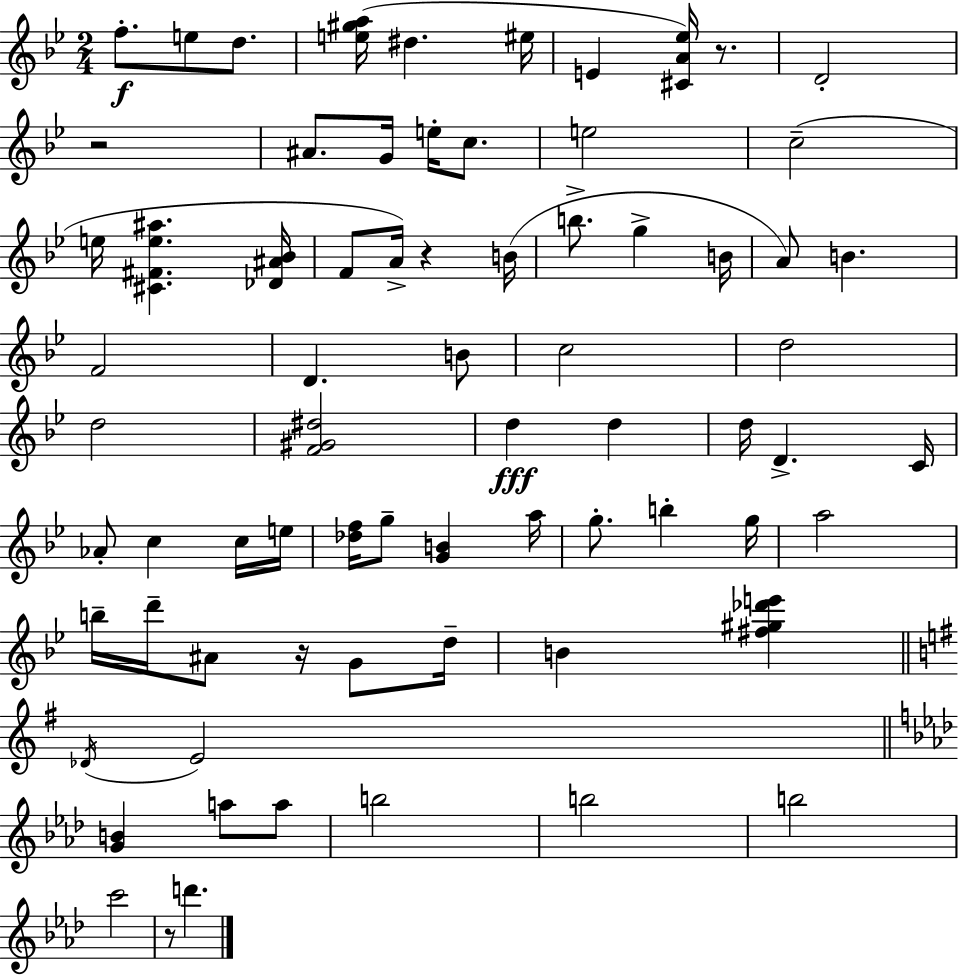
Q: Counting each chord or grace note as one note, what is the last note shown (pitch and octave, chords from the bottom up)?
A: D6